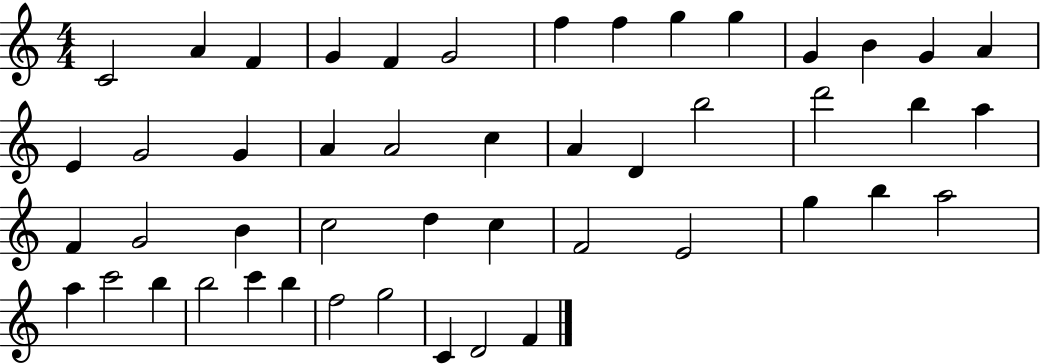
C4/h A4/q F4/q G4/q F4/q G4/h F5/q F5/q G5/q G5/q G4/q B4/q G4/q A4/q E4/q G4/h G4/q A4/q A4/h C5/q A4/q D4/q B5/h D6/h B5/q A5/q F4/q G4/h B4/q C5/h D5/q C5/q F4/h E4/h G5/q B5/q A5/h A5/q C6/h B5/q B5/h C6/q B5/q F5/h G5/h C4/q D4/h F4/q